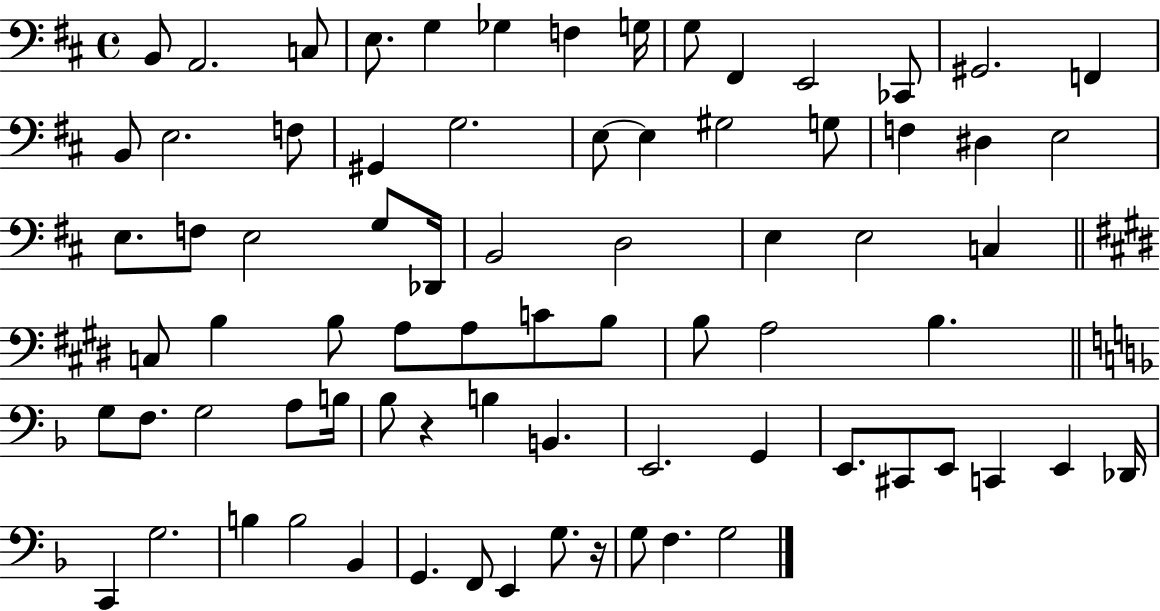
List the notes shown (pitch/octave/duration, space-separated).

B2/e A2/h. C3/e E3/e. G3/q Gb3/q F3/q G3/s G3/e F#2/q E2/h Cb2/e G#2/h. F2/q B2/e E3/h. F3/e G#2/q G3/h. E3/e E3/q G#3/h G3/e F3/q D#3/q E3/h E3/e. F3/e E3/h G3/e Db2/s B2/h D3/h E3/q E3/h C3/q C3/e B3/q B3/e A3/e A3/e C4/e B3/e B3/e A3/h B3/q. G3/e F3/e. G3/h A3/e B3/s Bb3/e R/q B3/q B2/q. E2/h. G2/q E2/e. C#2/e E2/e C2/q E2/q Db2/s C2/q G3/h. B3/q B3/h Bb2/q G2/q. F2/e E2/q G3/e. R/s G3/e F3/q. G3/h